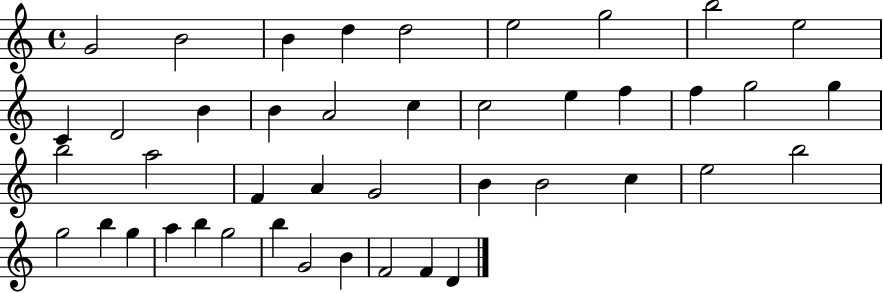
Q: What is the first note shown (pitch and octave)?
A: G4